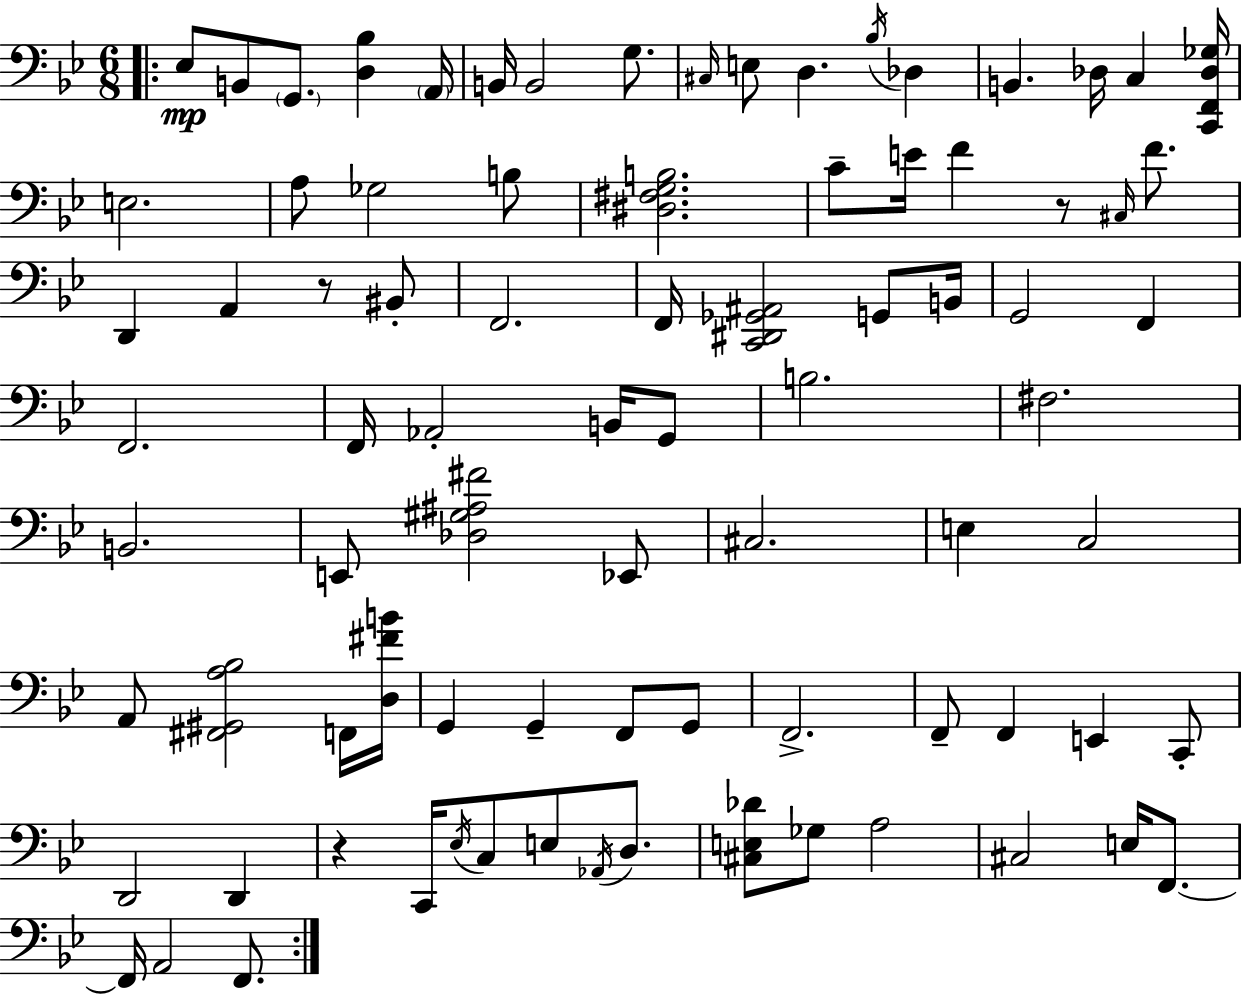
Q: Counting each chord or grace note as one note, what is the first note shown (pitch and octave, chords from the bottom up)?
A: Eb3